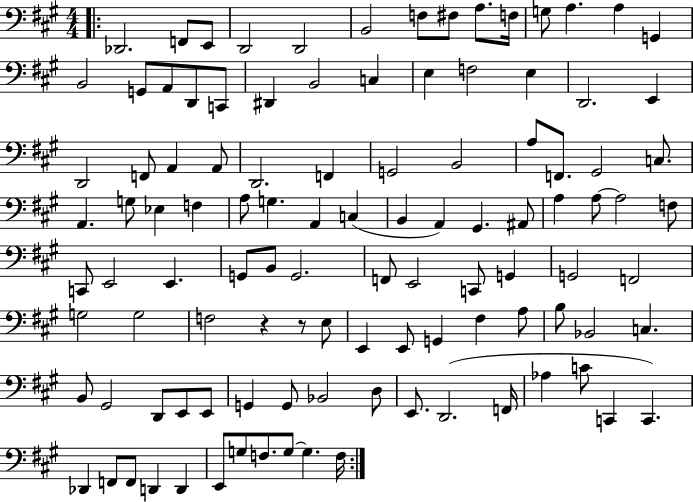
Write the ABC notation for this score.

X:1
T:
M:4/4
L:1/8
K:A clef=bass
|: _D,,6 =F,, E,, | D,,4 D,,4 | B,,4 =F, ^F, A,3/2 =F,/2 | =G, A,3 A,2 =G,,2 |
B,,4 =G,, A,, D,, =C,, | ^D,,2 B,,4 =C,2 | E,2 =F,4 E,2 | D,,6 E,,2 |
D,,4 =F,, A,,2 A,, | D,,6 =F,,2 | =G,,4 B,,4 | A, =F,,3/2 G,,4 =C,3/2 |
A,,3 =G, _E,2 =F,2 | A, =G,3 A,,2 (=C,2 | B,,2 A,,2) G,,3 ^A,, | A,2 A,- A,4 =F, |
=C,, E,,4 E,,3 | =G,, B,, =G,,6 | =F,, E,,4 =C,, =G,,2 | =G,,4 =F,,4 |
=G,4 =G,4 | =F,4 z2 z E, | E,,2 E,, =G,,2 F,2 A, | B, _B,,4 =C,3 |
B,, G,,4 D,, E,, E,, | =G,,2 =G,, _B,,4 D, | E,,3/2 (D,,6 =F,,/2 | _A,2 =C =C,,2 =C,,3) |
_D,,2 =F,, =F,, =D,,2 =D,,2 | E,, =G, =F,3/2 =G,- =G,3 =F,/2 :|